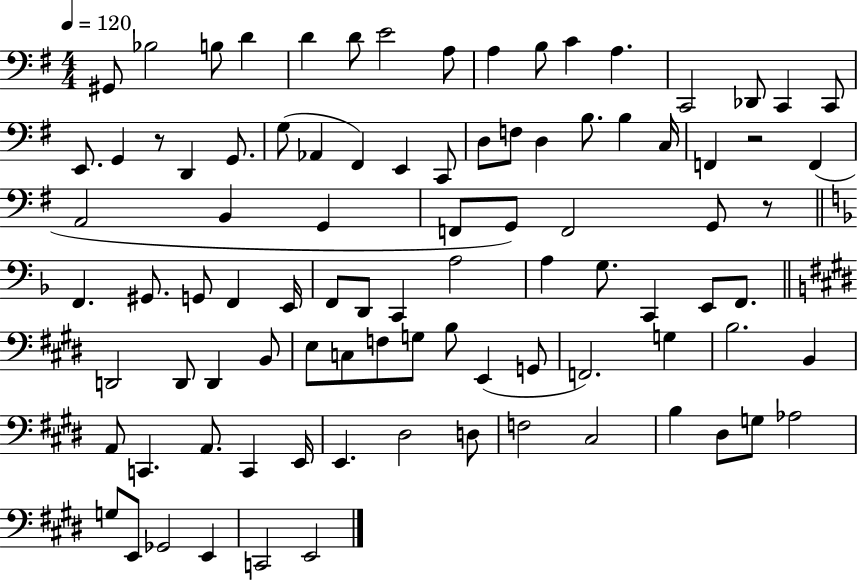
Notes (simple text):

G#2/e Bb3/h B3/e D4/q D4/q D4/e E4/h A3/e A3/q B3/e C4/q A3/q. C2/h Db2/e C2/q C2/e E2/e. G2/q R/e D2/q G2/e. G3/e Ab2/q F#2/q E2/q C2/e D3/e F3/e D3/q B3/e. B3/q C3/s F2/q R/h F2/q A2/h B2/q G2/q F2/e G2/e F2/h G2/e R/e F2/q. G#2/e. G2/e F2/q E2/s F2/e D2/e C2/q A3/h A3/q G3/e. C2/q E2/e F2/e. D2/h D2/e D2/q B2/e E3/e C3/e F3/e G3/e B3/e E2/q G2/e F2/h. G3/q B3/h. B2/q A2/e C2/q. A2/e. C2/q E2/s E2/q. D#3/h D3/e F3/h C#3/h B3/q D#3/e G3/e Ab3/h G3/e E2/e Gb2/h E2/q C2/h E2/h